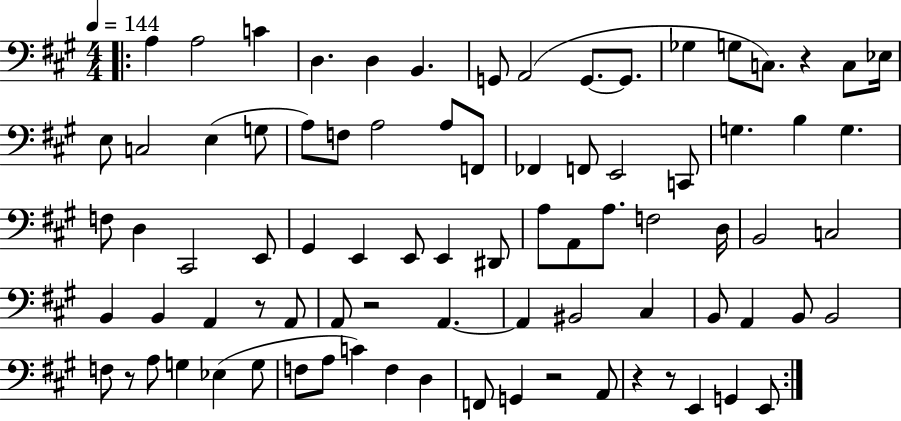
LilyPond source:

{
  \clef bass
  \numericTimeSignature
  \time 4/4
  \key a \major
  \tempo 4 = 144
  \repeat volta 2 { \bar ".|:" a4 a2 c'4 | d4. d4 b,4. | g,8 a,2( g,8.~ g,8. | ges4 g8 c8.) r4 c8 ees16 | \break e8 c2 e4( g8 | a8) f8 a2 a8 f,8 | fes,4 f,8 e,2 c,8 | g4. b4 g4. | \break f8 d4 cis,2 e,8 | gis,4 e,4 e,8 e,4 dis,8 | a8 a,8 a8. f2 d16 | b,2 c2 | \break b,4 b,4 a,4 r8 a,8 | a,8 r2 a,4.~ | a,4 bis,2 cis4 | b,8 a,4 b,8 b,2 | \break f8 r8 a8 g4 ees4( g8 | f8 a8 c'4) f4 d4 | f,8 g,4 r2 a,8 | r4 r8 e,4 g,4 e,8 | \break }
}